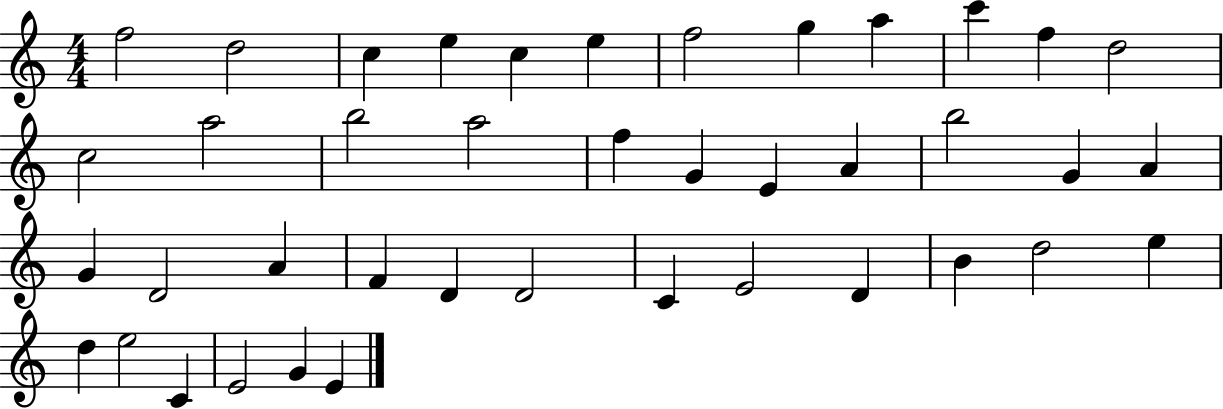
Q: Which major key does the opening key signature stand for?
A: C major